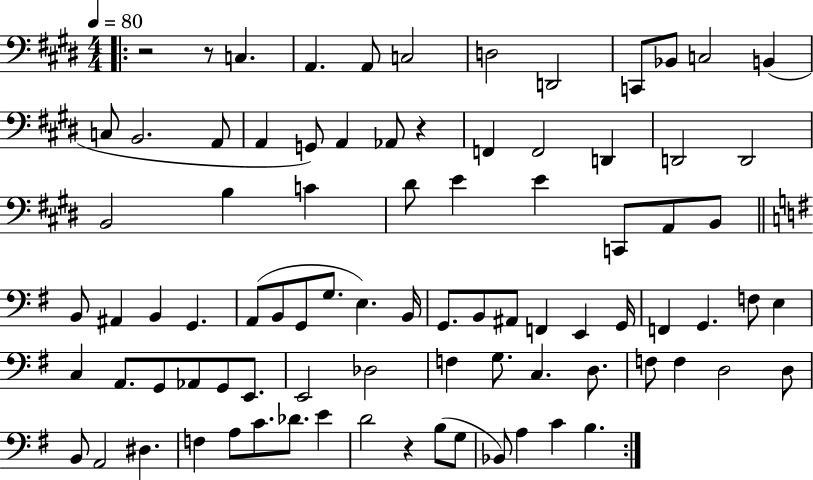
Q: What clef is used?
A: bass